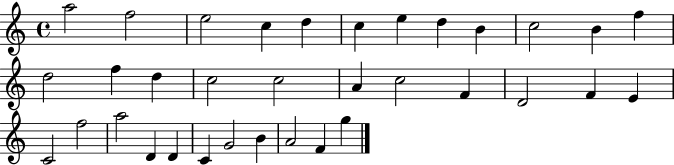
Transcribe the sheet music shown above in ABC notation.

X:1
T:
M:C
L:1/8
K:C
a4 f4 | e4 c2 d2 | c2 e2 d2 B2 | c4 B2 f2 |
d4 f2 d2 | c4 c4 | A2 c4 F2 | D4 F2 E2 |
C4 f4 | a4 D2 D2 | C2 G4 B2 | A4 F2 g2 |]